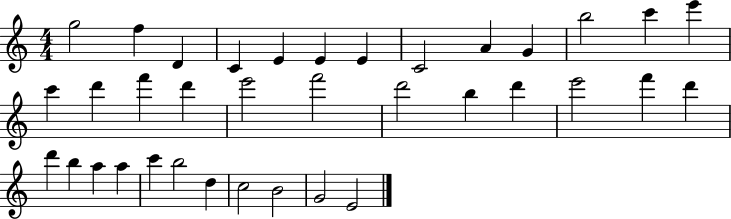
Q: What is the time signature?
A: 4/4